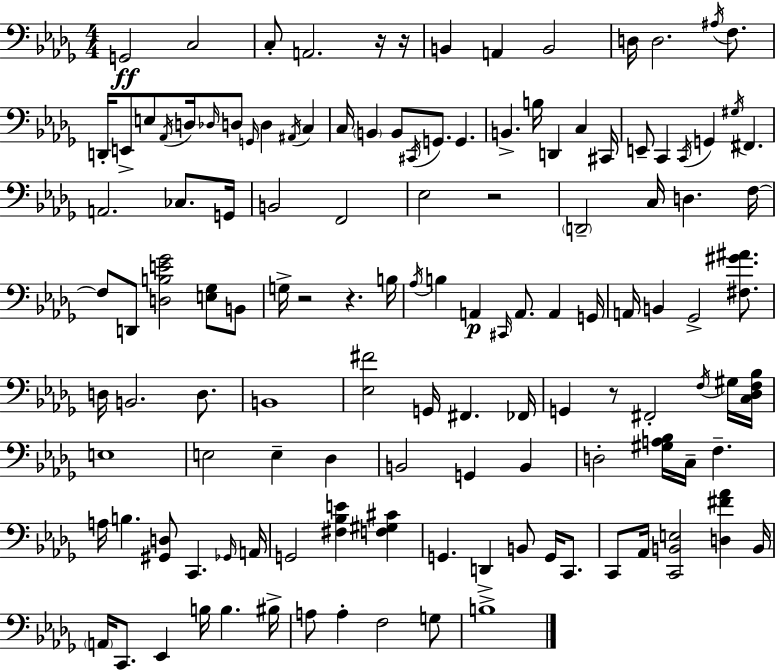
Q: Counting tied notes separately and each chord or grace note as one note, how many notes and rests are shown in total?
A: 127